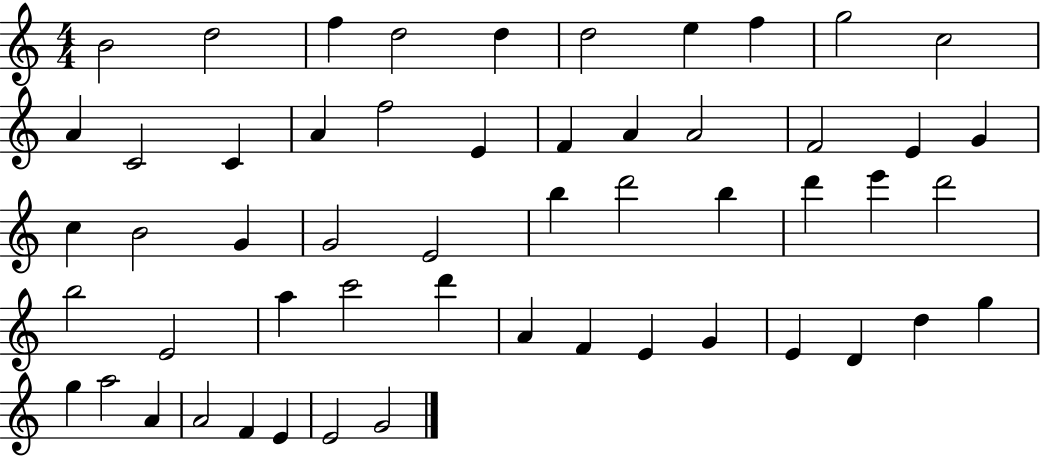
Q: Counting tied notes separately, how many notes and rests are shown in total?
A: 54